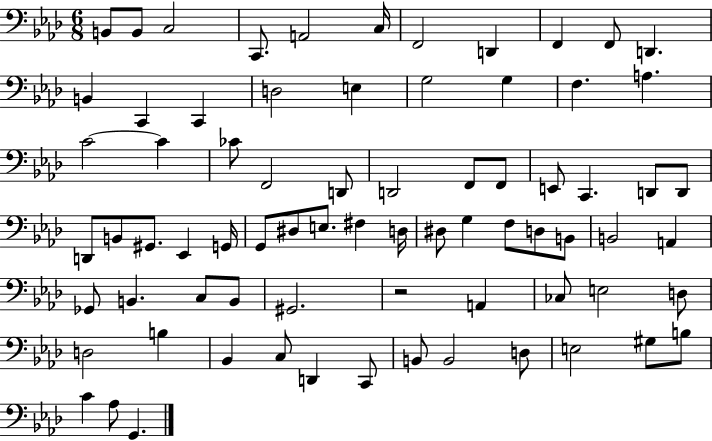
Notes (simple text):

B2/e B2/e C3/h C2/e. A2/h C3/s F2/h D2/q F2/q F2/e D2/q. B2/q C2/q C2/q D3/h E3/q G3/h G3/q F3/q. A3/q. C4/h C4/q Cb4/e F2/h D2/e D2/h F2/e F2/e E2/e C2/q. D2/e D2/e D2/e B2/e G#2/e. Eb2/q G2/s G2/e D#3/e E3/e. F#3/q D3/s D#3/e G3/q F3/e D3/e B2/e B2/h A2/q Gb2/e B2/q. C3/e B2/e G#2/h. R/h A2/q Cb3/e E3/h D3/e D3/h B3/q Bb2/q C3/e D2/q C2/e B2/e B2/h D3/e E3/h G#3/e B3/e C4/q Ab3/e G2/q.